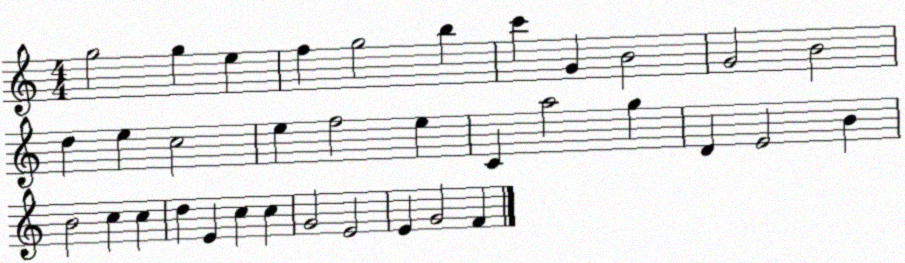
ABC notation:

X:1
T:
M:4/4
L:1/8
K:C
g4 g2 e2 | f2 g4 b2 | c'2 G2 B4 | G4 B4 |
d2 e2 c4 | e2 f4 e2 | C2 a4 g2 | D2 E4 B2 |
B4 c2 c2 | d2 E2 c2 c2 | G4 E4 | E2 G4 F2 |]